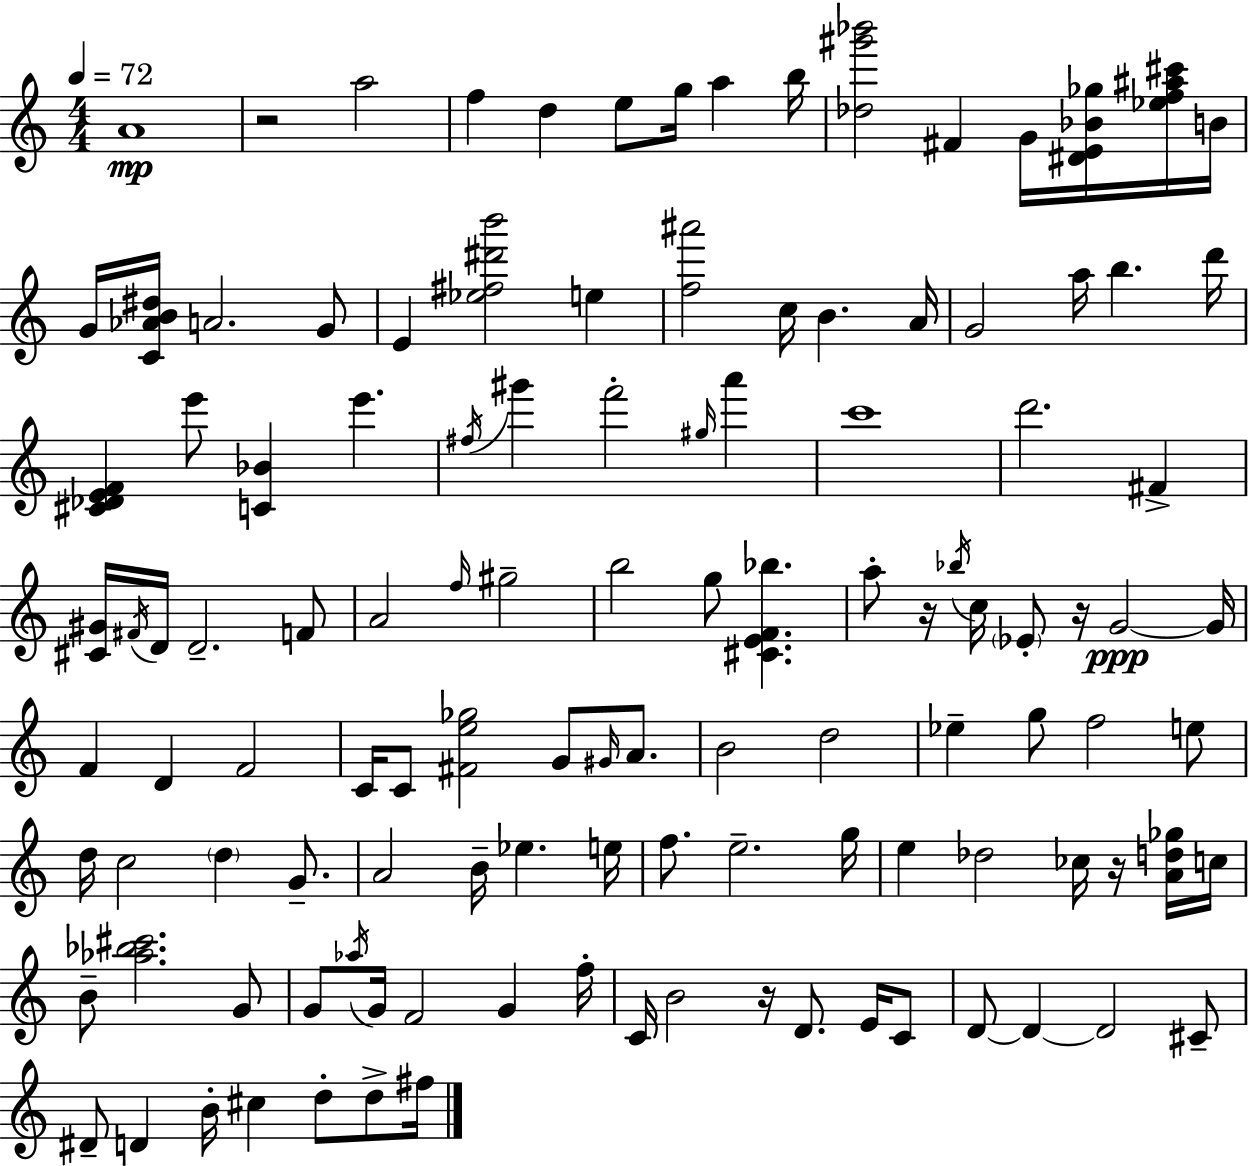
A4/w R/h A5/h F5/q D5/q E5/e G5/s A5/q B5/s [Db5,G#6,Bb6]/h F#4/q G4/s [D#4,E4,Bb4,Gb5]/s [Eb5,F5,A#5,C#6]/s B4/s G4/s [C4,Ab4,B4,D#5]/s A4/h. G4/e E4/q [Eb5,F#5,D#6,B6]/h E5/q [F5,A#6]/h C5/s B4/q. A4/s G4/h A5/s B5/q. D6/s [C#4,Db4,E4,F4]/q E6/e [C4,Bb4]/q E6/q. {F#5/s} G#6/q F6/h {G#5/s} A6/q C6/w D6/h. F#4/q [C#4,G#4]/s {F#4/s} D4/s D4/h. F4/e A4/h {F5/s} G#5/h B5/h G5/e [C#4,E4,F4,Bb5]/q. A5/e R/s {Bb5/s} C5/s Eb4/e R/s G4/h G4/s F4/q D4/q F4/h C4/s C4/e [F#4,E5,Gb5]/h G4/e {G#4/s} A4/e. B4/h D5/h Eb5/q G5/e F5/h E5/e D5/s C5/h D5/q G4/e. A4/h B4/s Eb5/q. E5/s F5/e. E5/h. G5/s E5/q Db5/h Cb5/s R/s [A4,D5,Gb5]/s C5/s B4/e [Ab5,Bb5,C#6]/h. G4/e G4/e {Ab5/s} G4/s F4/h G4/q F5/s C4/s B4/h R/s D4/e. E4/s C4/e D4/e D4/q D4/h C#4/e D#4/e D4/q B4/s C#5/q D5/e D5/e F#5/s